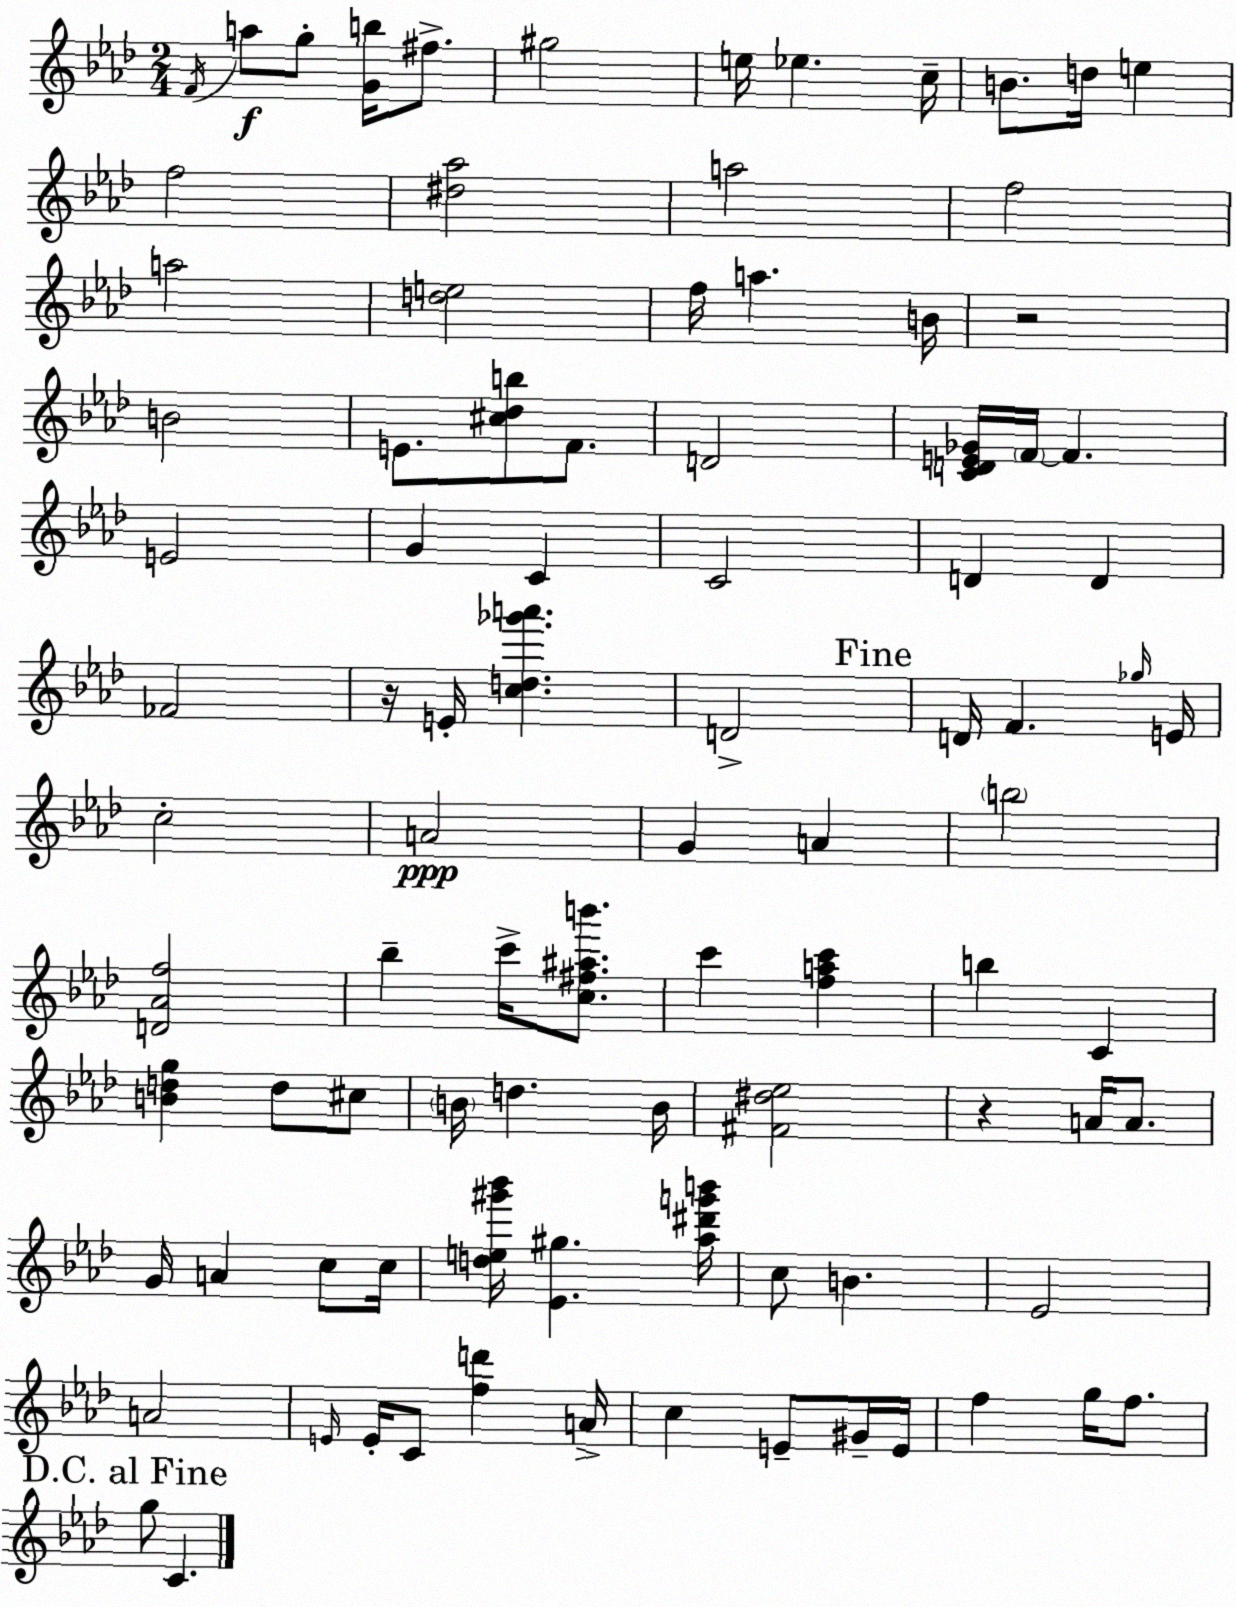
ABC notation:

X:1
T:
M:2/4
L:1/8
K:Fm
{/F/2} !f!=a .g [G=b]/2 !accent!^f3/2 | ^g4 | =e/2 _e3 !tenuto!c/2 | =B3/2 =d/2 =e2 |
f4 | [^da]4 | =a4 | f4 |
=a4 | [=d=e]4 | f/2 =a3 =B/2 | z4 |
=B4 | =E3/2 [^cd=b] F3/2 | =D4 | [C=D=E_G]/2 F/2- F3 |
=E4 | G2 C2 | C4 | =D2 =D2 |
_F4 | z/2 .=E/2 [c=d_g'=a']3 | !accent!=D4 "^Fine"| =D/2 F3 {_g/2} =E/2 |
.c4 | !ppp!=A4 | G2 =A2 | =b4 |
[=DAf]4 | !tenuto!b2 !accent!c'/2 [c^f^a=b']3/2 | c'2 [f=ac']2 | =b2 C2 |
[=B=dg]2 =d ^c | =B/2 =d3 =B/2 | [^F^de]4 | z2 =A/2 =A3/2 |
G/2 =A2 c c/2 | [=d=e^g'b']/2 [_E^g]3 [a^d'=g'=b']/2 | c =B3 | E4 |
=A4 | {=E/2} .=E/2 C [f=d']2 !accent!=A/2 | c2 !tenuto!=E !tenuto!^G/2 =E/2 | f2 g/2 f3/2 |
g C3 "^D.C. al Fine"|]